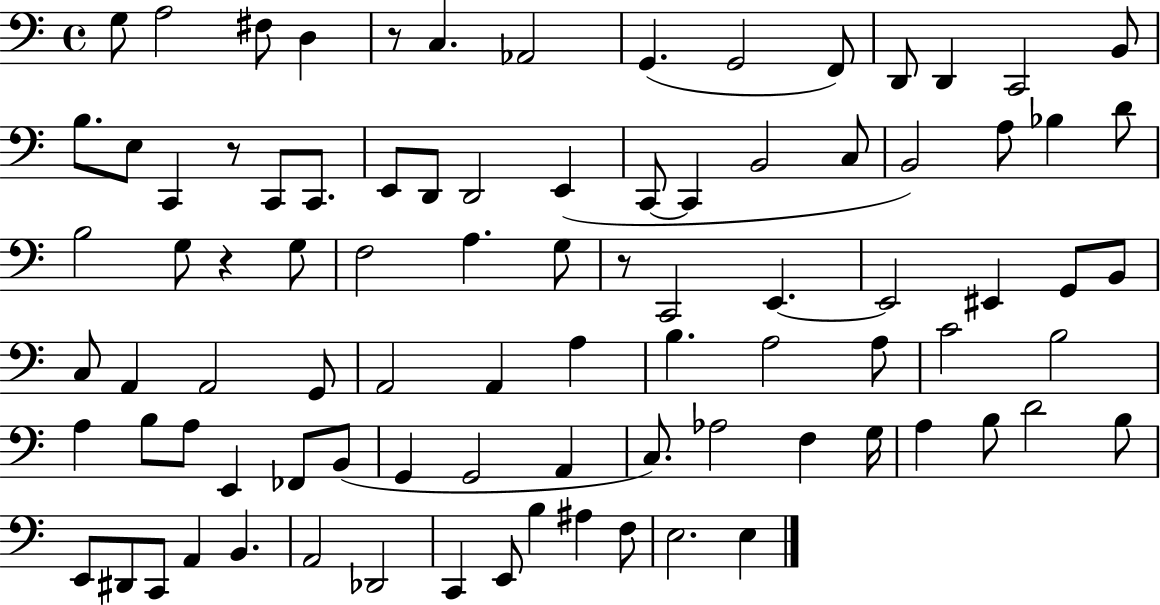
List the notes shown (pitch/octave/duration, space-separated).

G3/e A3/h F#3/e D3/q R/e C3/q. Ab2/h G2/q. G2/h F2/e D2/e D2/q C2/h B2/e B3/e. E3/e C2/q R/e C2/e C2/e. E2/e D2/e D2/h E2/q C2/e C2/q B2/h C3/e B2/h A3/e Bb3/q D4/e B3/h G3/e R/q G3/e F3/h A3/q. G3/e R/e C2/h E2/q. E2/h E#2/q G2/e B2/e C3/e A2/q A2/h G2/e A2/h A2/q A3/q B3/q. A3/h A3/e C4/h B3/h A3/q B3/e A3/e E2/q Fb2/e B2/e G2/q G2/h A2/q C3/e. Ab3/h F3/q G3/s A3/q B3/e D4/h B3/e E2/e D#2/e C2/e A2/q B2/q. A2/h Db2/h C2/q E2/e B3/q A#3/q F3/e E3/h. E3/q